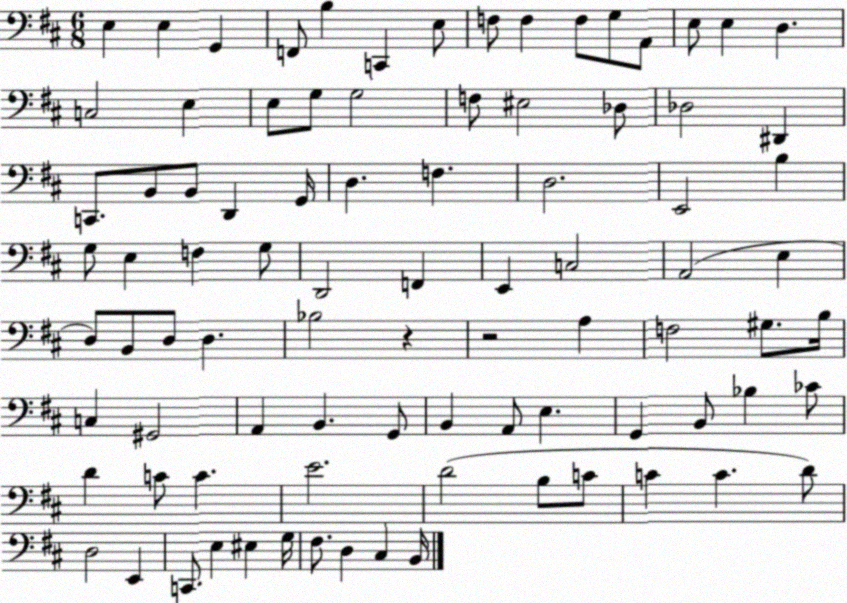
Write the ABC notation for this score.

X:1
T:
M:6/8
L:1/8
K:D clef=bass
E,2 E,2 G,,2 | =F,, B,2 =C,,2 E, | =F, =F,2 =F, G, A,, | E, E,2 D,3 |
=C,4 E,2 | E, G, G,4 | =F, ^E,4 _D, | _D,4 ^D,,2 |
=C,,3/2 B,, B,, D,,2 G,,/2 | D,3 =F,3 | D,6 | E,,4 B,2 |
G, E,2 =F,2 G, | D,,4 =F,,2 | E,,2 =C,4 | (A,,4 E,2 |
D,) B,, D, D,3 | _B,4 z2 | z4 A,2 | =F,4 ^G,3/2 B,/2 |
=C,2 ^G,,4 | A,,2 B,,3 G,, | B,,2 A,, E,3 | G,,2 B,, _B,2 _C |
D2 =C =C3 | E6 | (D4 B, =C | =C2 =C3 D) |
D,4 E,,2 | =C,,3/2 E,2 ^E,2 G,/2 | F,3/2 D,2 C,2 B,,/2 |]